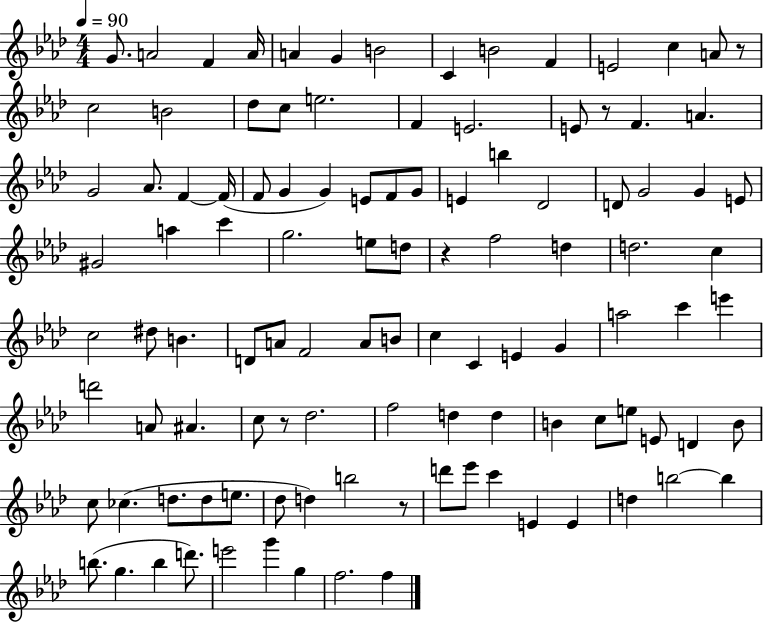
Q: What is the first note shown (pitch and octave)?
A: G4